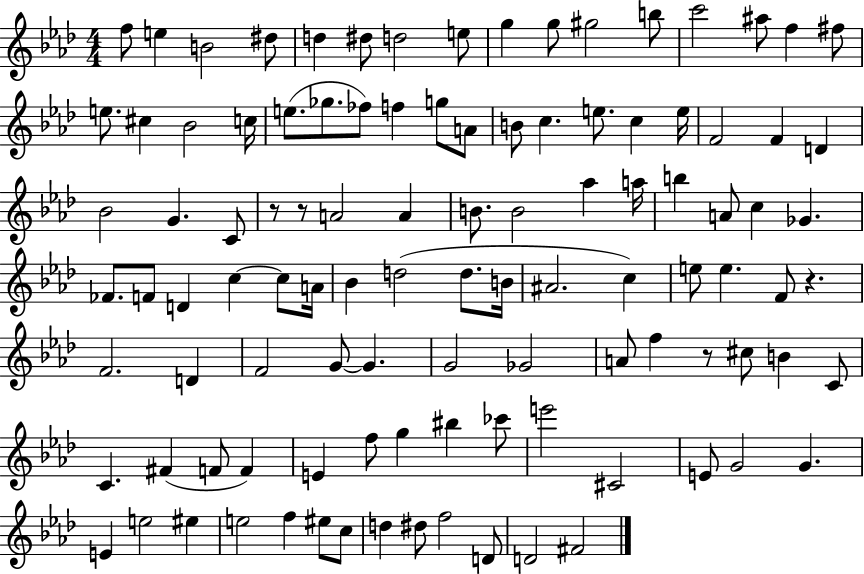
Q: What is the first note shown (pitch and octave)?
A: F5